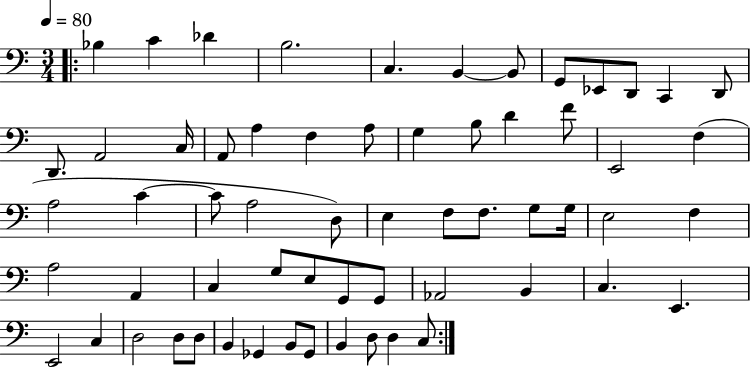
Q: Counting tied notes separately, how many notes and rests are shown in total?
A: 61